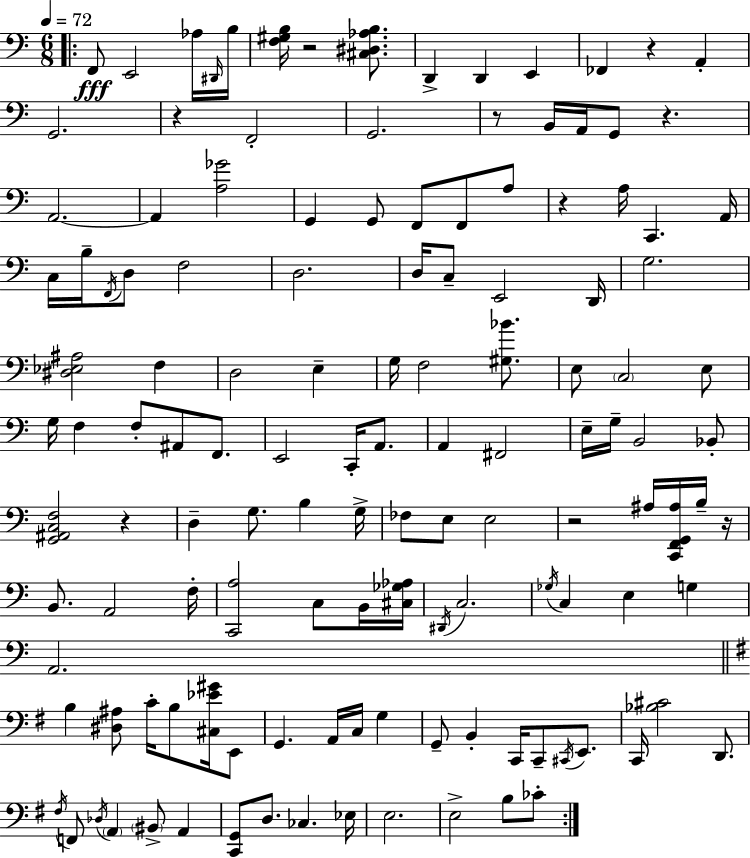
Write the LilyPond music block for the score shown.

{
  \clef bass
  \numericTimeSignature
  \time 6/8
  \key c \major
  \tempo 4 = 72
  \repeat volta 2 { \bar ".|:" f,8\fff e,2 aes16 \grace { dis,16 } b16 | <f gis b>16 r2 <cis dis aes b>8. | d,4-> d,4 e,4 | fes,4 r4 a,4-. | \break g,2. | r4 f,2-. | g,2. | r8 b,16 a,16 g,8 r4. | \break a,2.~ | a,4 <a ges'>2 | g,4 g,8 f,8 f,8 a8 | r4 a16 c,4. a,16 | \break c16 b16-- \acciaccatura { f,16 } d8 f2 | d2. | d16 c8-- e,2 d,16 | g2. | \break <dis ees ais>2 f4 | d2 e4-- | g16 f2 <gis bes'>8. | e8 \parenthesize c2 e8 | \break g16 f4 f8-. ais,8 f,8. | e,2 c,16-. a,8. | a,4 fis,2 | e16-- g16-- b,2 bes,8-. | \break <g, ais, c f>2 r4 | d4-- g8. b4 g16-> | fes8 e8 e2 | r2 ais16 <c, f, g, ais>16 b16-- r16 | \break b,8. a,2 f16-. | <c, a>2 c8 b,16 <cis ges aes>16 | \acciaccatura { dis,16 } c2. | \acciaccatura { ges16 } c4 e4 g4 | \break a,2. | \bar "||" \break \key g \major b4 <dis ais>8 c'16-. b8 <cis ees' gis'>16 e,8 | g,4. a,16 c16 g4 | g,8-- b,4-. c,16 c,8-- \acciaccatura { cis,16 } e,8. | c,16 <bes cis'>2 d,8. | \break \acciaccatura { fis16 } f,8 \acciaccatura { des16 } \parenthesize a,4 \parenthesize bis,8-> a,4 | <c, g,>8 d8. ces4. ees16 | e2. | e2-> b8 ces'8-. | \break }
}